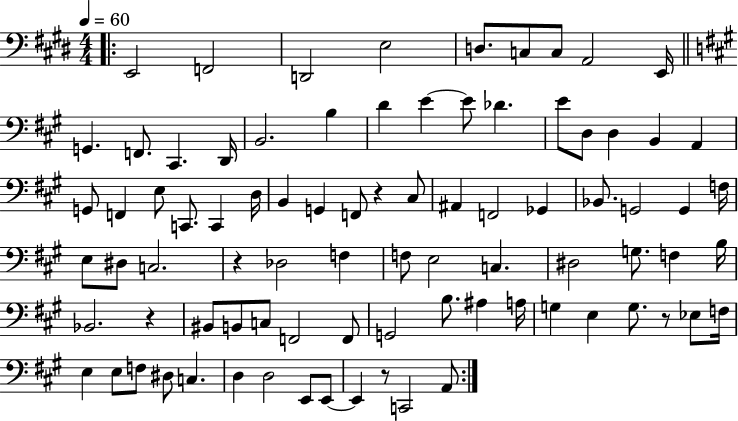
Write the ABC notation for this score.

X:1
T:
M:4/4
L:1/8
Q:1/4=60
K:E clef=bass
|: E,,4 =F,,4 | =D,,4 E,4 | =D,3/2 =C, =C, A,,4 E,,/2 ||
K:A clef=bass
=G,,3 =F,,3/2 C,,3 D,,/2 | B,,6 B,2 | D2 E2- E _D3 | E D, D,2 B,,2 A,,2 |
=G,, =F,,2 E, =C,,3/2 =C,,2 D,/2 | B,,2 =G,,2 =F,, z2 C, | ^A,,2 =F,,4 _G,,2 | _B,,3/2 =G,,4 =G,,2 =F,/2 |
E, ^D, =C,6 | z2 _D,4 =F,2 | =F, E,4 =C,3 | ^D,4 =G,3/2 =F,2 B,/2 |
_B,,6 z2 | ^B,, =B,, =C, =F,,4 =F,, | =G,,4 B,3/2 ^A,2 =A,/2 | =G,2 E,2 =G,3/2 z _E, =F,/2 |
E,2 E, =F, ^D, =C,3 | D,2 D,4 E,, E,,- | E,,2 z =C,,4 A,, :|